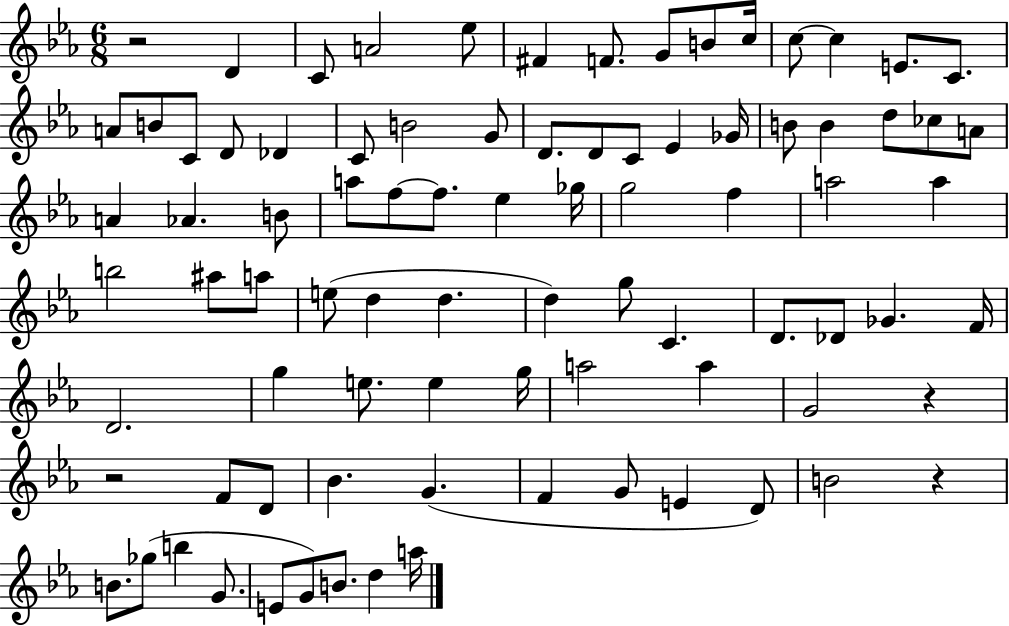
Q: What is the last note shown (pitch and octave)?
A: A5